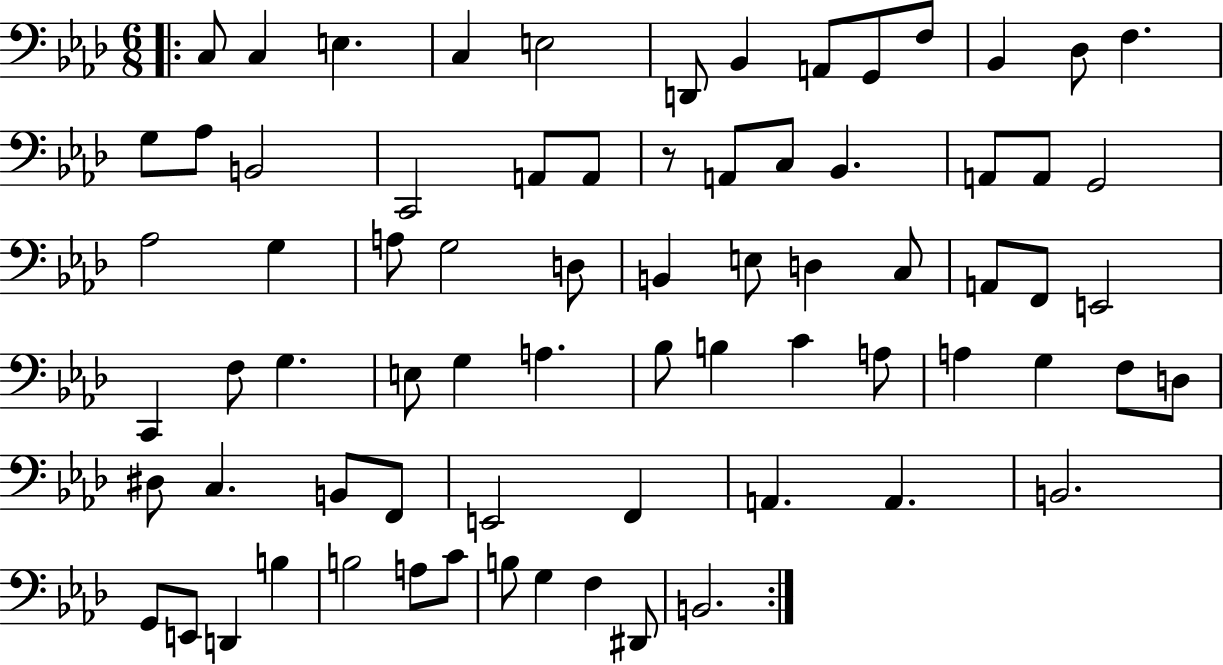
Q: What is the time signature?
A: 6/8